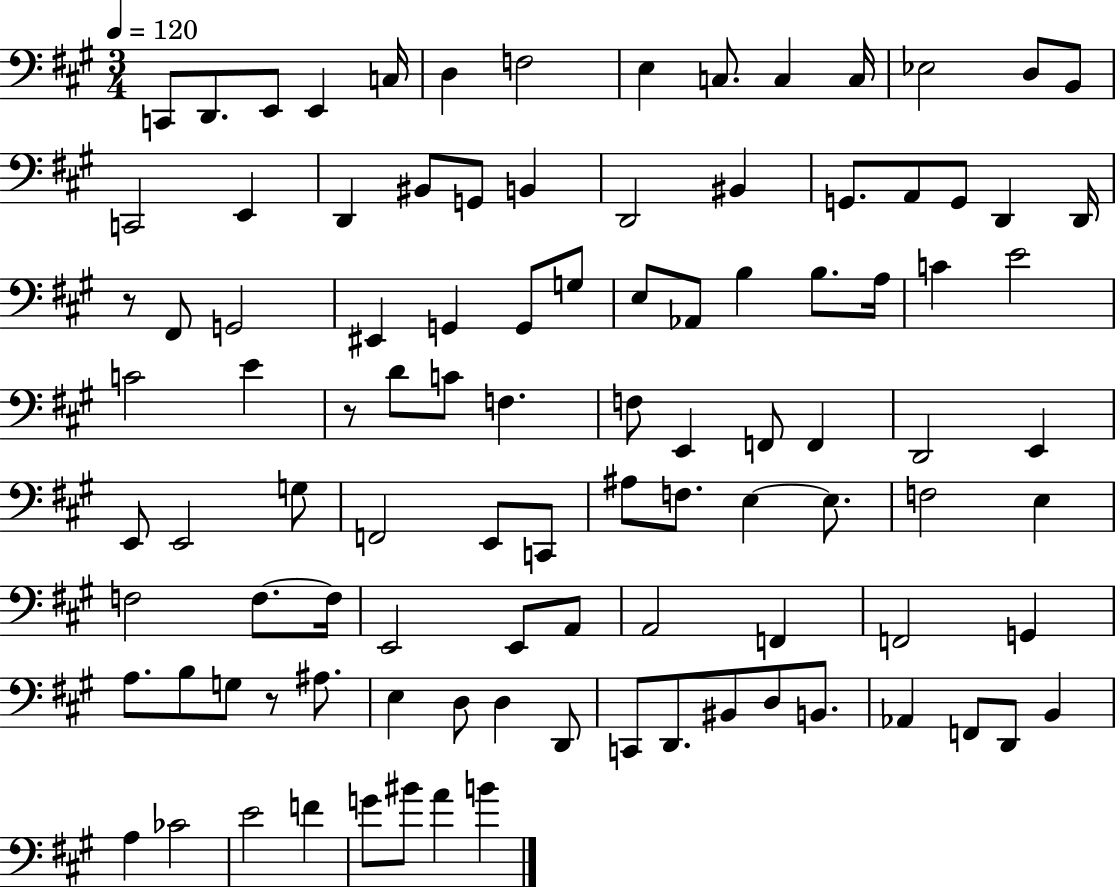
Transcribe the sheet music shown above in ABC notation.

X:1
T:
M:3/4
L:1/8
Q:1/4=120
K:A clef=bass
=C,, D,,3/2 E,, E,,2 =C,/2 | D,2 =F,4 | E,2 =C,3/2 =C,2 =C,/2 | _E,4 D, B,, |
=C,,4 E,,2 | D,,2 ^B,, =G,, =B,,2 | D,,4 ^B,,2 | =G,,3/2 A,, =G,, D,,2 D,,/2 |
z F,, =G,,4 | ^E,,2 =G,,2 =G,, =G, | E, _A,, B,2 B,3/2 =A,/2 | =C2 E4 |
=C4 E2 | z D =C =F,3 | =F, E,,2 =F,, =F,,2 | D,,4 E,,2 |
E,, E,,4 =G, | =F,,4 E,, =C,, | ^A, =F,3/2 E,2- E,3/2 | =F,4 E,2 |
=F,4 =F,3/2- =F,/2 | E,,4 E,, A,, | A,,4 =F,,2 | =F,,4 =G,,2 |
A,3/2 B, =G, z ^A,3/2 | E,2 D, D,2 D,, | =C,, D,,3/2 ^B,, D, =B,,3/2 | _A,,2 =F,, D,, B,,2 |
A,2 _C4 | E4 =F2 | =G ^B A2 =B2 |]